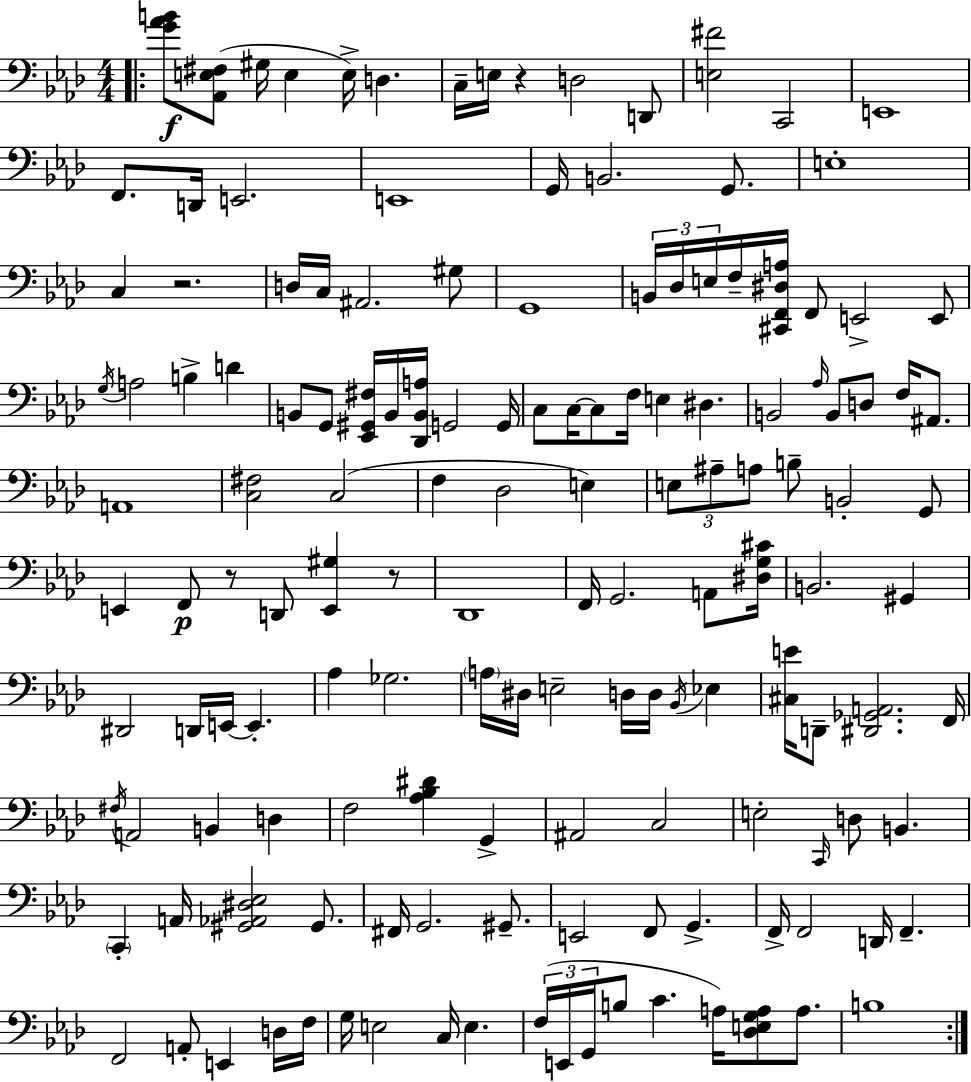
X:1
T:
M:4/4
L:1/8
K:Fm clef=bass
|: !f![GA=B] ([A,,=E,^F,] ^G,/2 =E,2 !accent!=E,/2) =D,3 | !tenuto!C,/2 =E,/2 z2 =D,4 =D,, | [=E,^F]4 C,,4 | =E,,8 |
F,,3/2 =D,,/2 =E,,6 | =E,,8 | G,,/2 =B,,6 G,,3/2 | .=E,8 |
C,2 z6 | =D,/2 C,/2 ^A,,6 ^G, | G,,8 | (3=B,,/2 D,/2 =E,/2 !tenuto!F,/2 [^C,,F,,^D,=A,]/2 F,, !accent!=E,,4 =E,, |
{/G,/2} =A,4 !accent!=B,2 =D2 | =B,, G,, [E,,^G,,^F,]/2 =B,,/2 [D,,=B,,=A,]/2 =G,,4 =G,,/2 | C, C,/2- C, F,/2 =E,2 ^D,3 | =B,,4 {A,/2} =B,, =D, F,/2 ^A,,3/2 |
=A,,8 | [C,^F,]4 (C,4 | F,2 D,4 =E,2) | (3=E, !tenuto!^A, =A, !tenuto!=B, .=B,,4 G,, |
=E,,2 !p!F,, z =D,, [=E,,^G,]2 z | D,,8 | F,,/2 G,,6 =A,, [^D,G,^C]/2 | =B,,6 ^G,,2 |
^D,,4 =D,,/2 =E,,/2- .=E,,3 | A,2 _G,6 | =A,/2 ^D,/2 !tenuto!=E,4 =D,/2 =D,/2 {/B,,/2} _E,2 | [^C,=E]/2 !tenuto!=D,, [^D,,_G,,=A,,]6 F,,/2 |
{/^F,/2} =A,,4 =B,,2 =D,2 | F,4 [A,B,^D]2 !accent!G,,2 | ^A,,4 C,4 | .=E,4 {C,,/2} =D, =B,,3 |
.C,,2 =A,,/2 [^G,,_A,,^D,E,]4 ^G,,3/2 | ^F,,/2 G,,6 !tenuto!^G,,3/2 | =E,,4 F,, !accent!G,,3 | !accent!F,,/2 F,,4 =D,,/2 !tenuto!F,,3 |
F,,4 .=A,, =E,,2 =D,/2 F,/2 | G,/2 =E,4 C,/2 =E,3 | (3(F,/2 =E,,/2 G,,/2 =B, C3 =A,/2) [D,=E,G,=A,] =A,3/2 | =B,8 :|